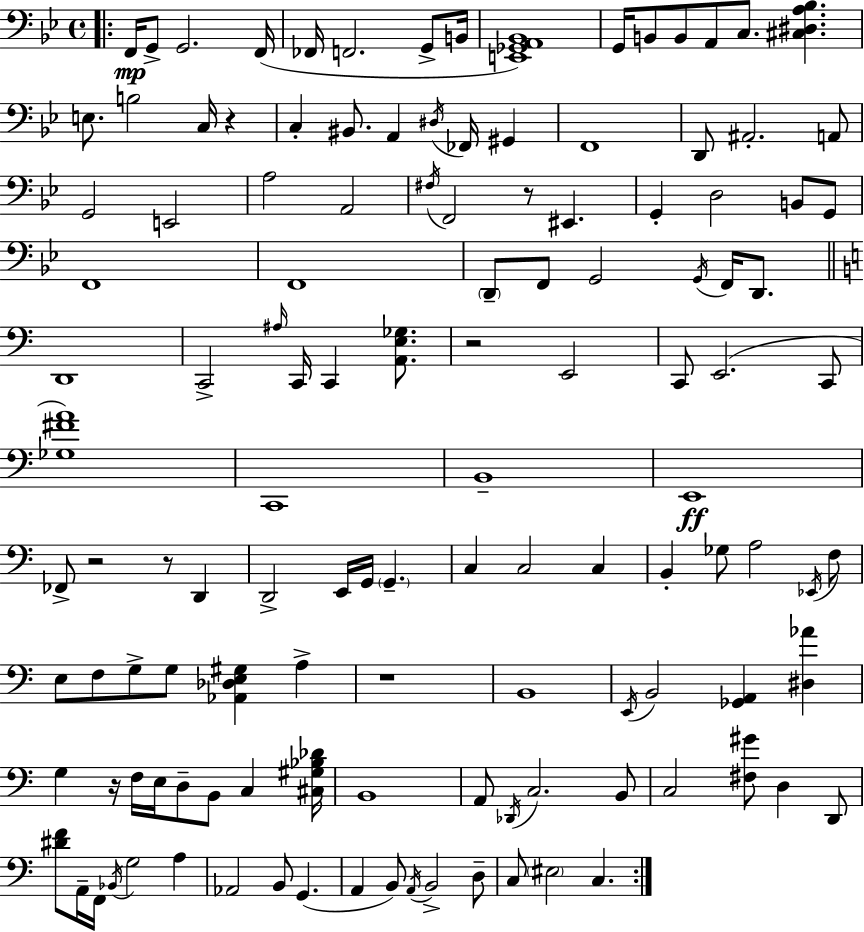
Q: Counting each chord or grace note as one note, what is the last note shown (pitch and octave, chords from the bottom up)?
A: C3